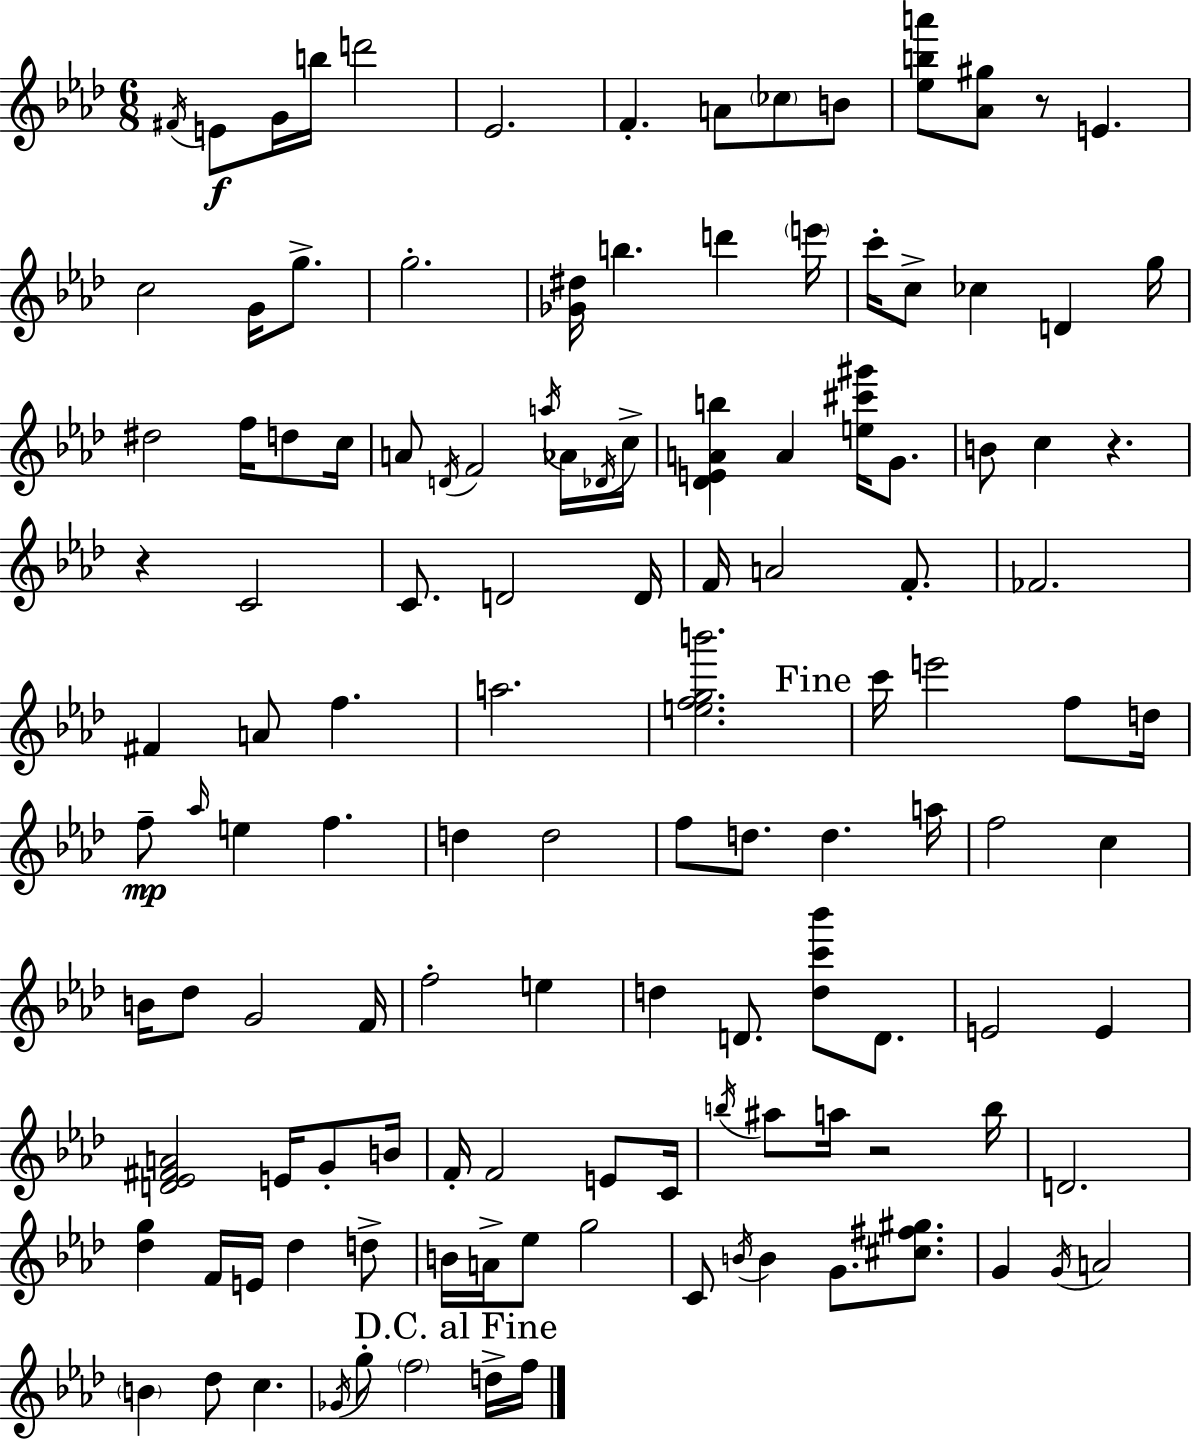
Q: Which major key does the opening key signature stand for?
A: Ab major